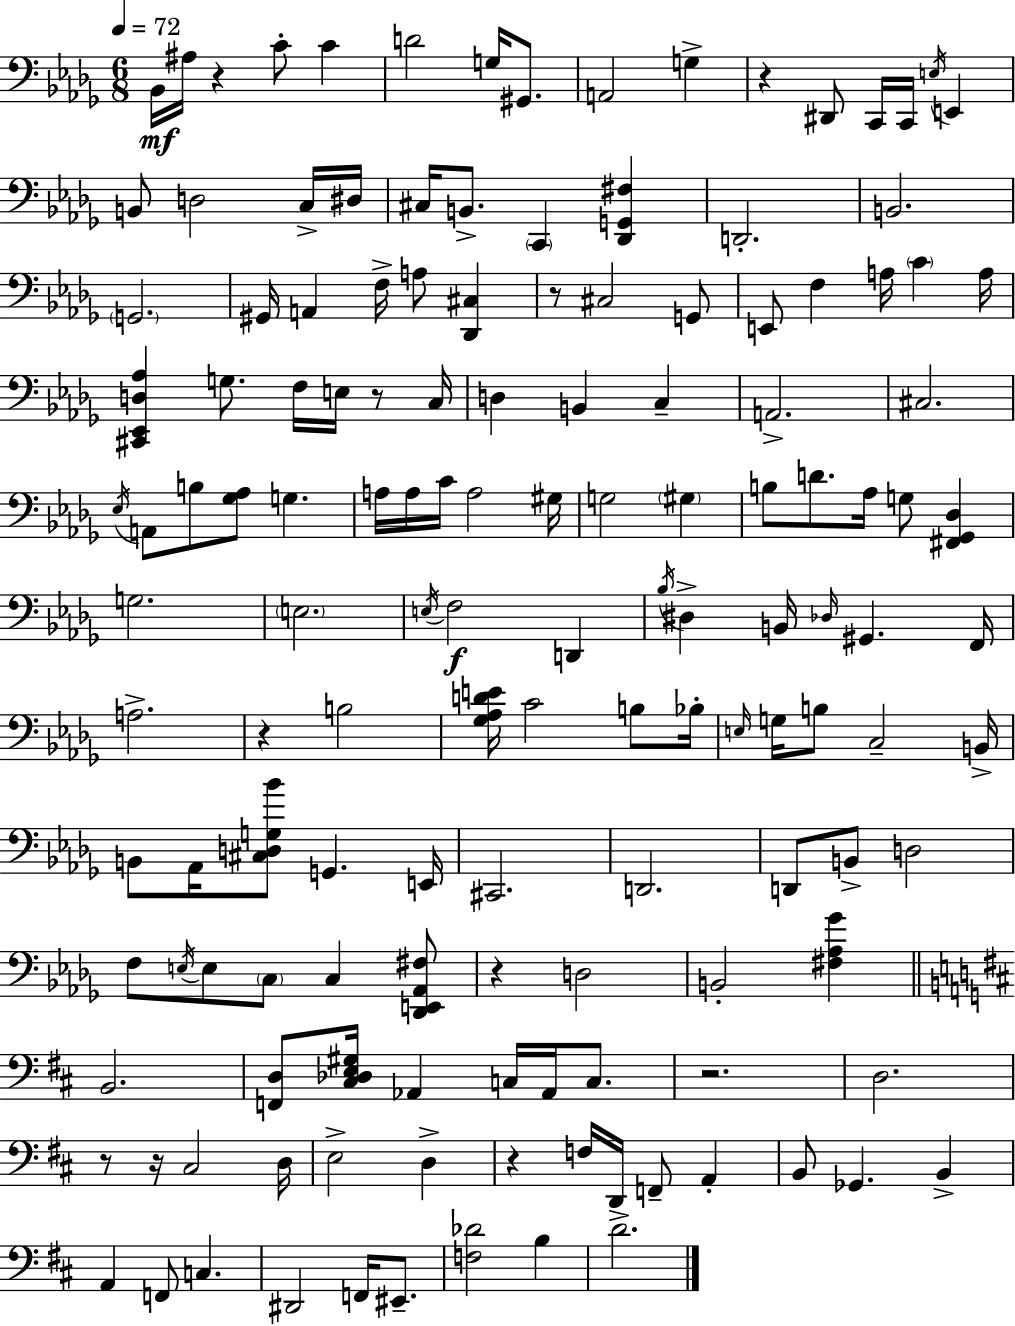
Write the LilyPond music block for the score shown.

{
  \clef bass
  \numericTimeSignature
  \time 6/8
  \key bes \minor
  \tempo 4 = 72
  bes,16\mf ais16 r4 c'8-. c'4 | d'2 g16 gis,8. | a,2 g4-> | r4 dis,8 c,16 c,16 \acciaccatura { e16 } e,4 | \break b,8 d2 c16-> dis16 | cis16 b,8.-> \parenthesize c,4 <des, g, fis>4 | d,2.-. | b,2. | \break \parenthesize g,2. | gis,16 a,4 f16-> a8 <des, cis>4 | r8 cis2 g,8 | e,8 f4 a16 \parenthesize c'4 a16 | \break <cis, ees, d aes>4 g8. f16 e16 r8 c16 | d4 b,4 c4-- | a,2.-> | cis2. | \break \acciaccatura { ees16 } a,8 b8 <ges aes>8 g4. | a16 a16 c'16 a2 gis16 | g2 \parenthesize gis4 | b8 d'8. aes16 g8 <fis, ges, des>4 | \break g2. | \parenthesize e2. | \acciaccatura { e16 } f2\f d,4 | \acciaccatura { bes16 } dis4-> b,16 \grace { des16 } gis,4. f,16 | \break a2.-> | r4 b2 | <ges aes d' e'>16 c'2 b8 bes16-. | \grace { e16 } g16 b8 c2-- b,16-> | \break b,8 aes,16 <cis d g bes'>8 g,4. e,16 | cis,2. | d,2. | d,8 b,8-> d2 | \break f8 \acciaccatura { e16 } e8 \parenthesize c8 c4 <des, e, aes, fis>8 | r4 d2 | b,2-. <fis aes ges'>4 | \bar "||" \break \key d \major b,2. | <f, d>8 <cis des e gis>16 aes,4 c16 aes,16 c8. | r2. | d2. | \break r8 r16 cis2 d16 | e2-> d4-> | r4 f16 d,16 f,8-- a,4-. | b,8 ges,4. b,4-> | \break a,4 f,8 c4. | dis,2 f,16 eis,8.-- | <f des'>2 b4 | d'2.-> | \break \bar "|."
}